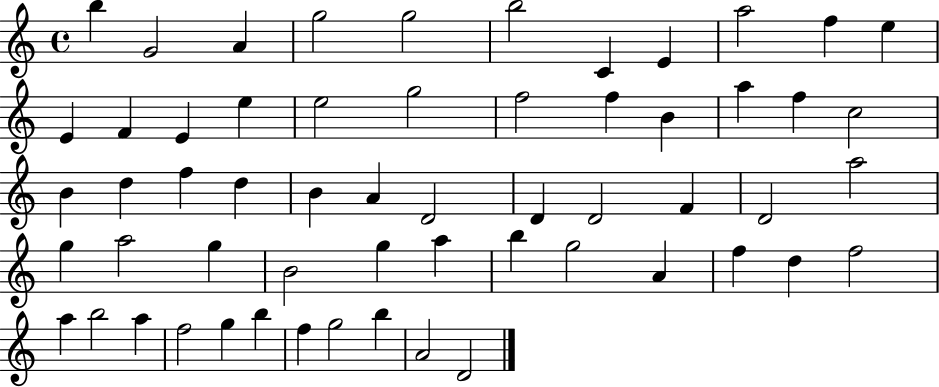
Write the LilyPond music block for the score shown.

{
  \clef treble
  \time 4/4
  \defaultTimeSignature
  \key c \major
  b''4 g'2 a'4 | g''2 g''2 | b''2 c'4 e'4 | a''2 f''4 e''4 | \break e'4 f'4 e'4 e''4 | e''2 g''2 | f''2 f''4 b'4 | a''4 f''4 c''2 | \break b'4 d''4 f''4 d''4 | b'4 a'4 d'2 | d'4 d'2 f'4 | d'2 a''2 | \break g''4 a''2 g''4 | b'2 g''4 a''4 | b''4 g''2 a'4 | f''4 d''4 f''2 | \break a''4 b''2 a''4 | f''2 g''4 b''4 | f''4 g''2 b''4 | a'2 d'2 | \break \bar "|."
}